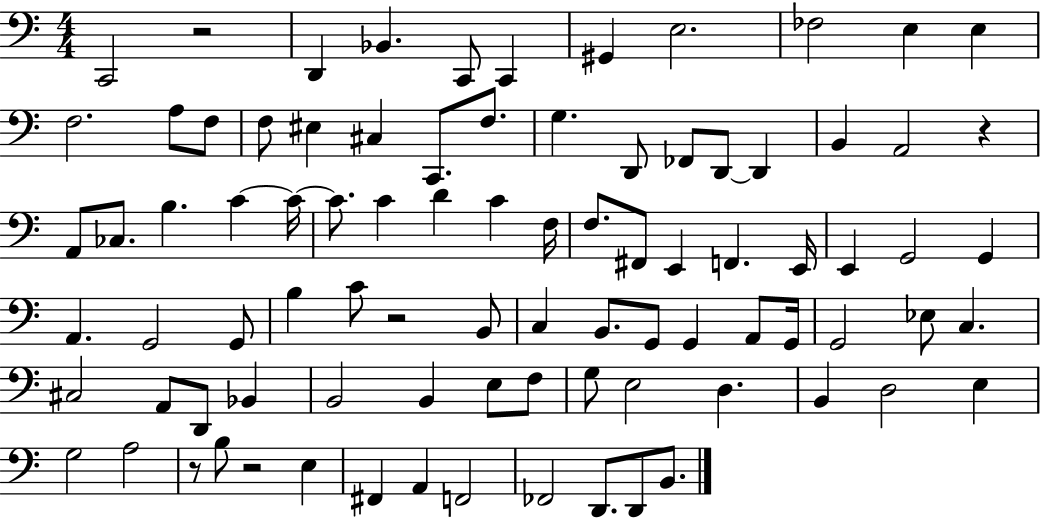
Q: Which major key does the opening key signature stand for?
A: C major